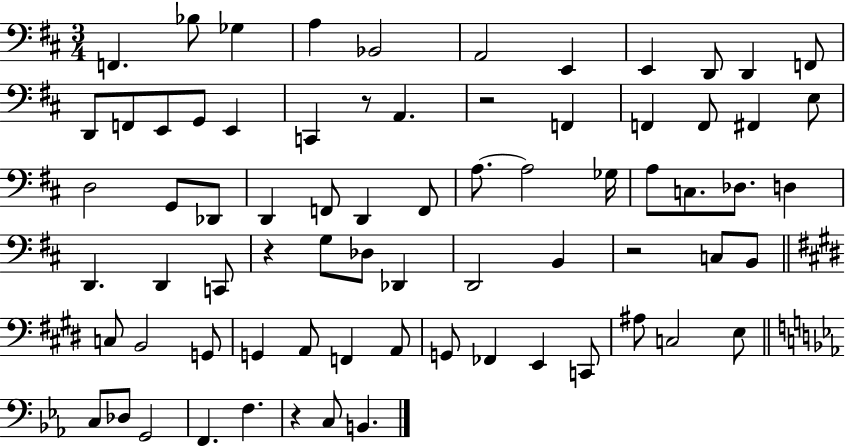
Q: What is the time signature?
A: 3/4